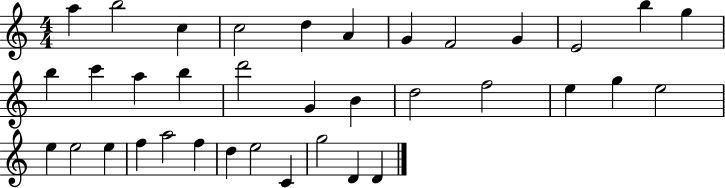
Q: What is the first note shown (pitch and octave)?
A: A5